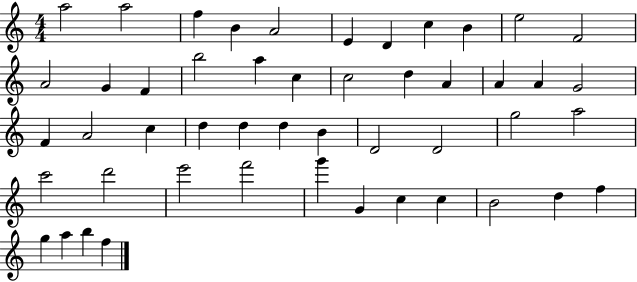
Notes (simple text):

A5/h A5/h F5/q B4/q A4/h E4/q D4/q C5/q B4/q E5/h F4/h A4/h G4/q F4/q B5/h A5/q C5/q C5/h D5/q A4/q A4/q A4/q G4/h F4/q A4/h C5/q D5/q D5/q D5/q B4/q D4/h D4/h G5/h A5/h C6/h D6/h E6/h F6/h G6/q G4/q C5/q C5/q B4/h D5/q F5/q G5/q A5/q B5/q F5/q